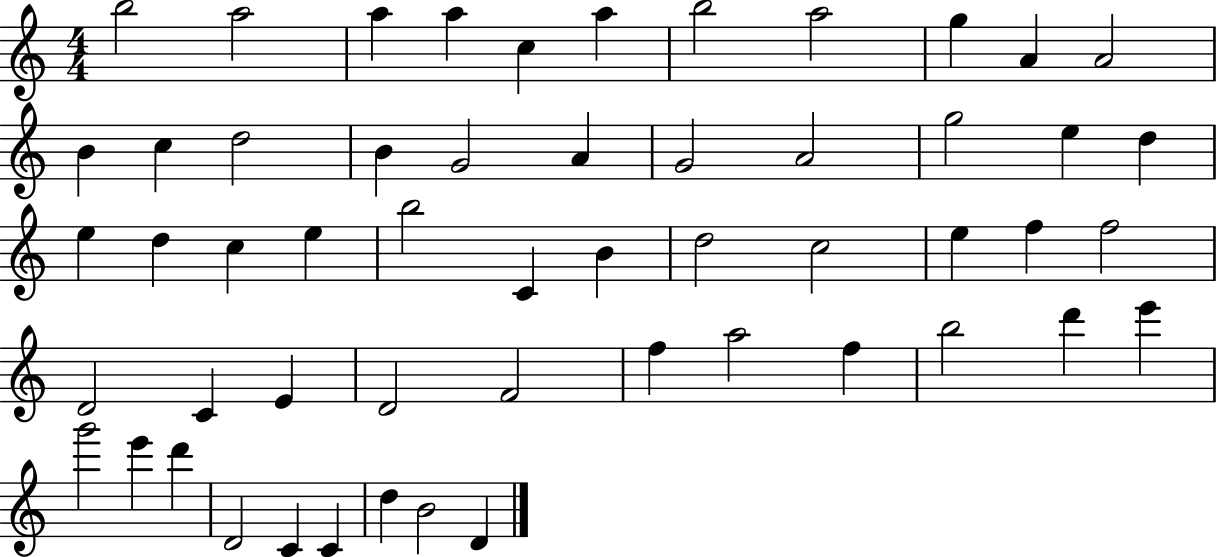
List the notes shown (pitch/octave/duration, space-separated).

B5/h A5/h A5/q A5/q C5/q A5/q B5/h A5/h G5/q A4/q A4/h B4/q C5/q D5/h B4/q G4/h A4/q G4/h A4/h G5/h E5/q D5/q E5/q D5/q C5/q E5/q B5/h C4/q B4/q D5/h C5/h E5/q F5/q F5/h D4/h C4/q E4/q D4/h F4/h F5/q A5/h F5/q B5/h D6/q E6/q G6/h E6/q D6/q D4/h C4/q C4/q D5/q B4/h D4/q